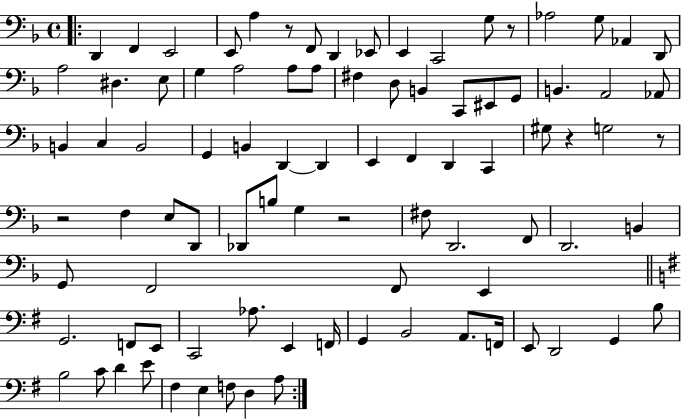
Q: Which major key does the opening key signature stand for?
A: F major